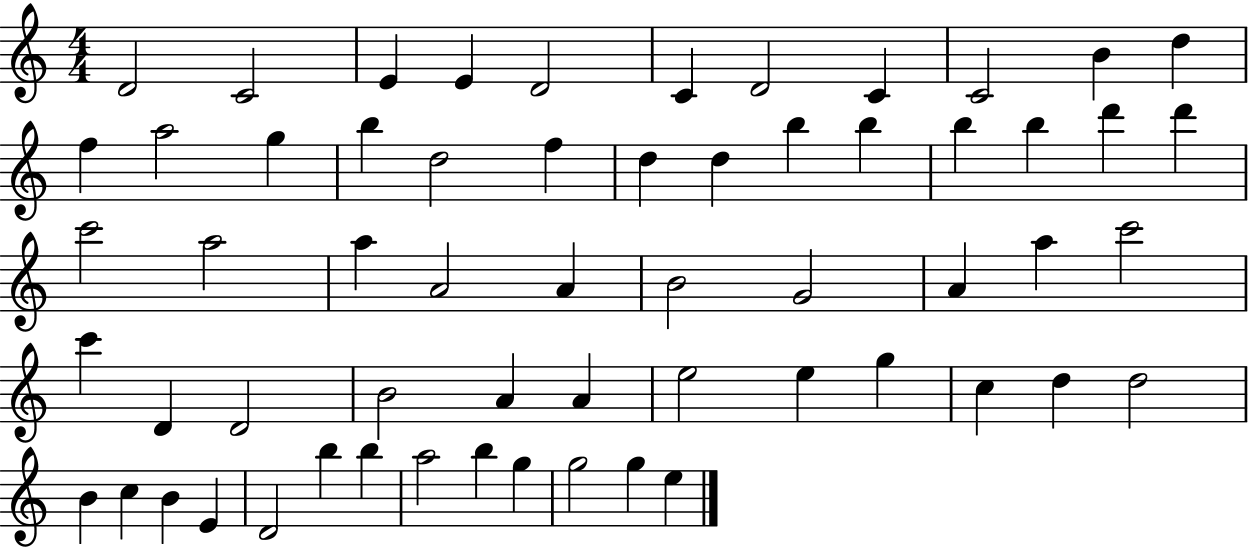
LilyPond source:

{
  \clef treble
  \numericTimeSignature
  \time 4/4
  \key c \major
  d'2 c'2 | e'4 e'4 d'2 | c'4 d'2 c'4 | c'2 b'4 d''4 | \break f''4 a''2 g''4 | b''4 d''2 f''4 | d''4 d''4 b''4 b''4 | b''4 b''4 d'''4 d'''4 | \break c'''2 a''2 | a''4 a'2 a'4 | b'2 g'2 | a'4 a''4 c'''2 | \break c'''4 d'4 d'2 | b'2 a'4 a'4 | e''2 e''4 g''4 | c''4 d''4 d''2 | \break b'4 c''4 b'4 e'4 | d'2 b''4 b''4 | a''2 b''4 g''4 | g''2 g''4 e''4 | \break \bar "|."
}